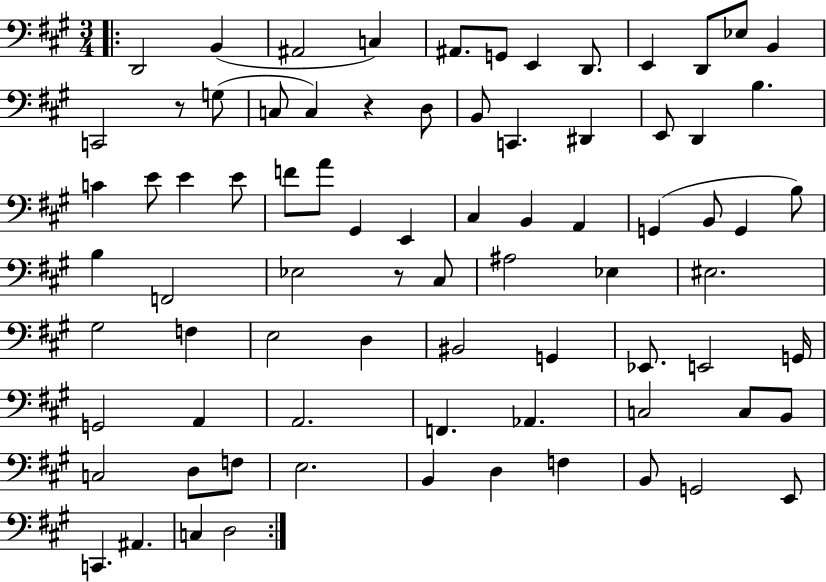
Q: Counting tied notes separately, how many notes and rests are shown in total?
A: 79